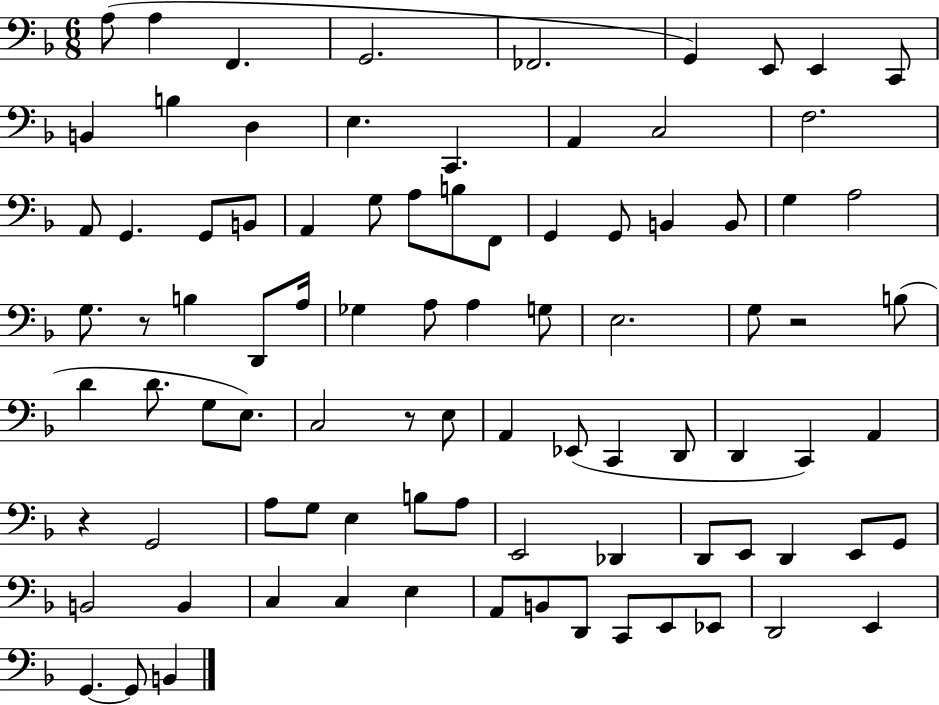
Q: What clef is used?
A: bass